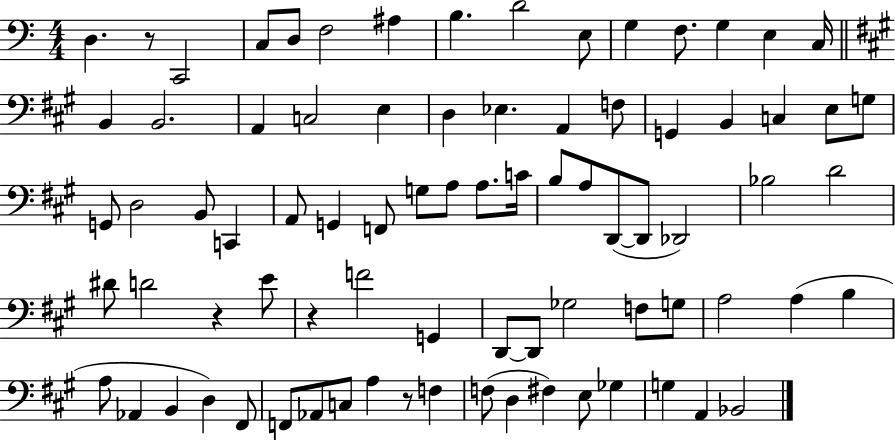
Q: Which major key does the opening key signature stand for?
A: C major